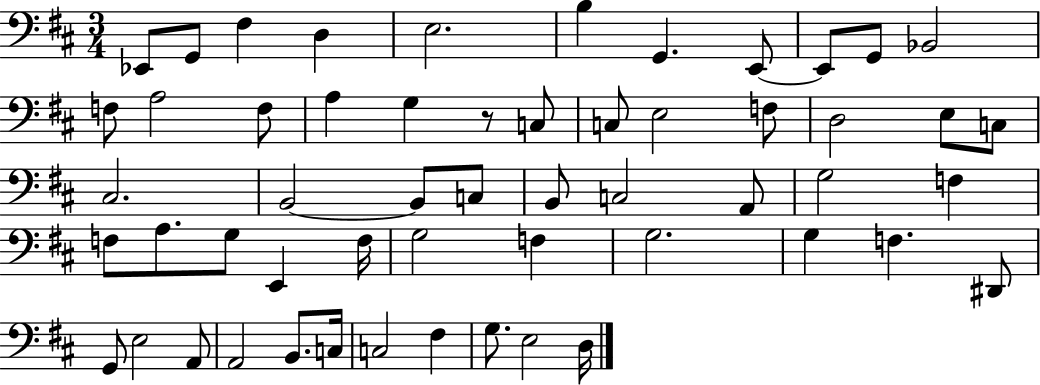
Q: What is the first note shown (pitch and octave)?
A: Eb2